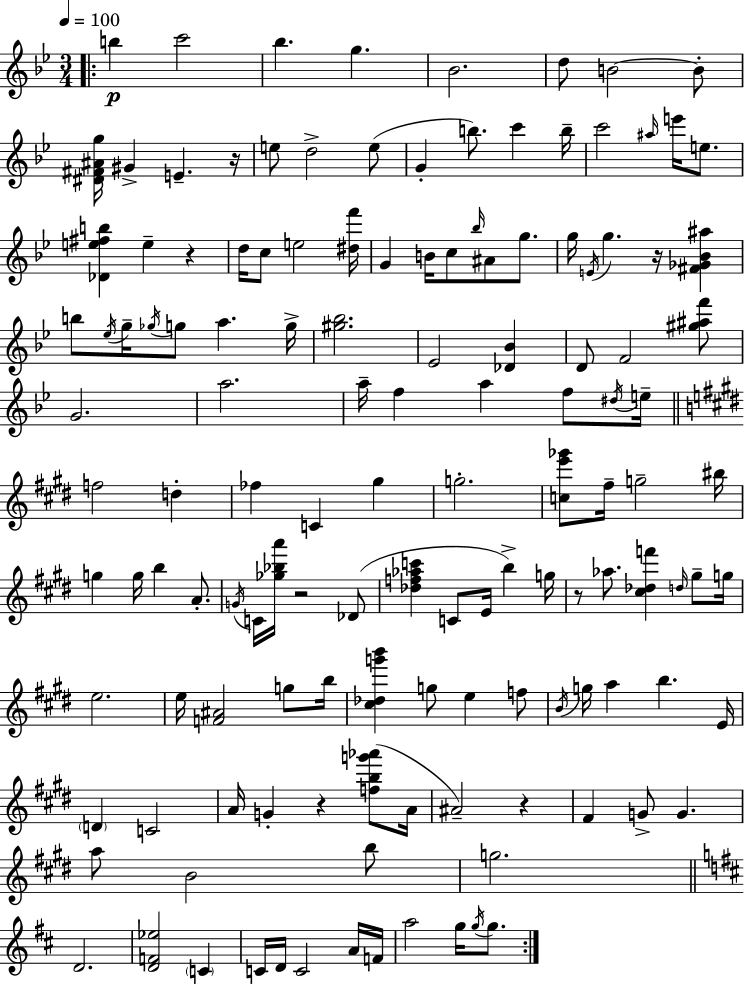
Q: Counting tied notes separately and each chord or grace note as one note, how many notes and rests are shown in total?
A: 134